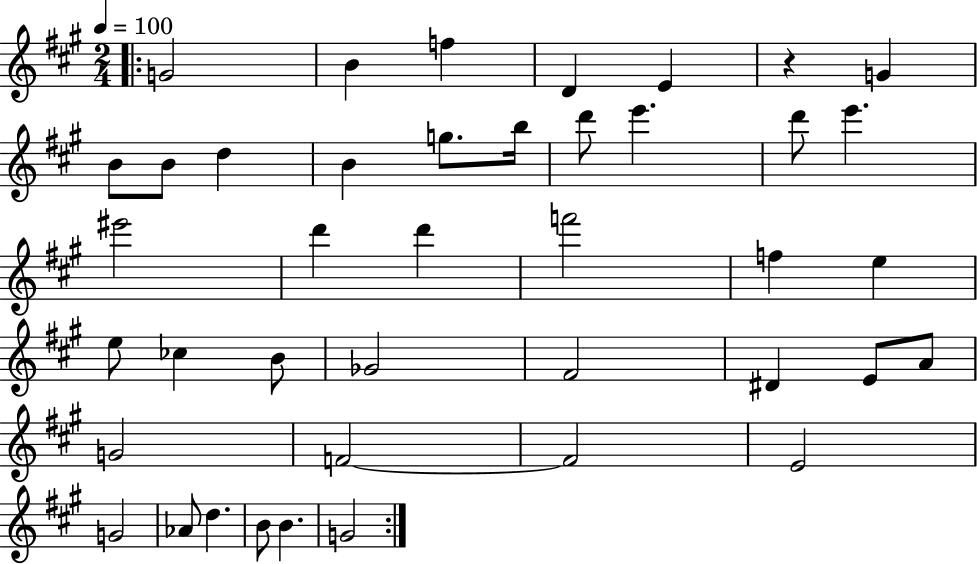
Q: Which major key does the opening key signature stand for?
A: A major